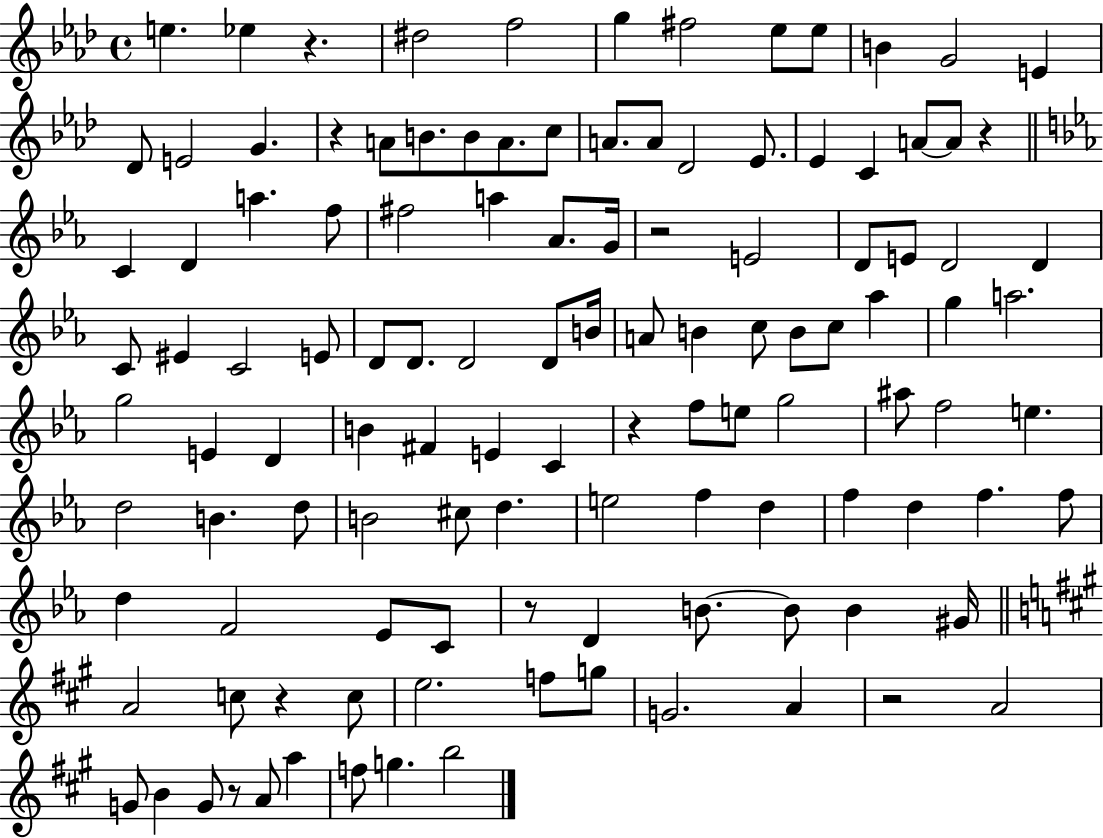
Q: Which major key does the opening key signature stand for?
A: Ab major